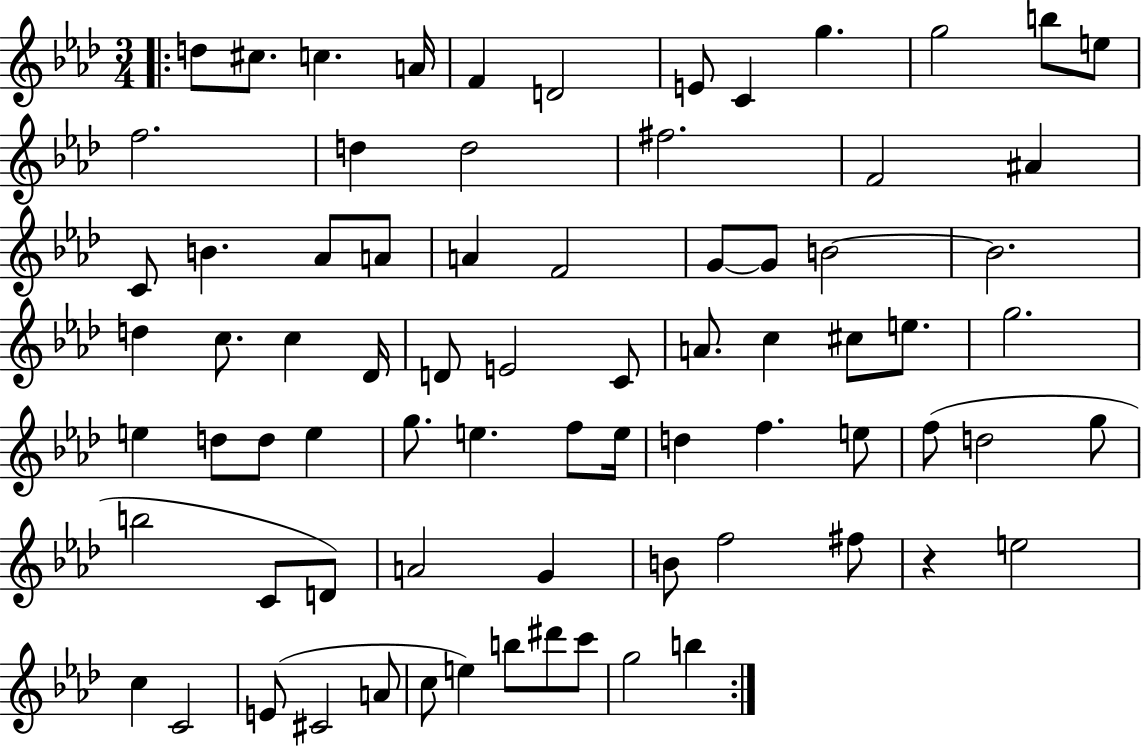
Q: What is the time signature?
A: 3/4